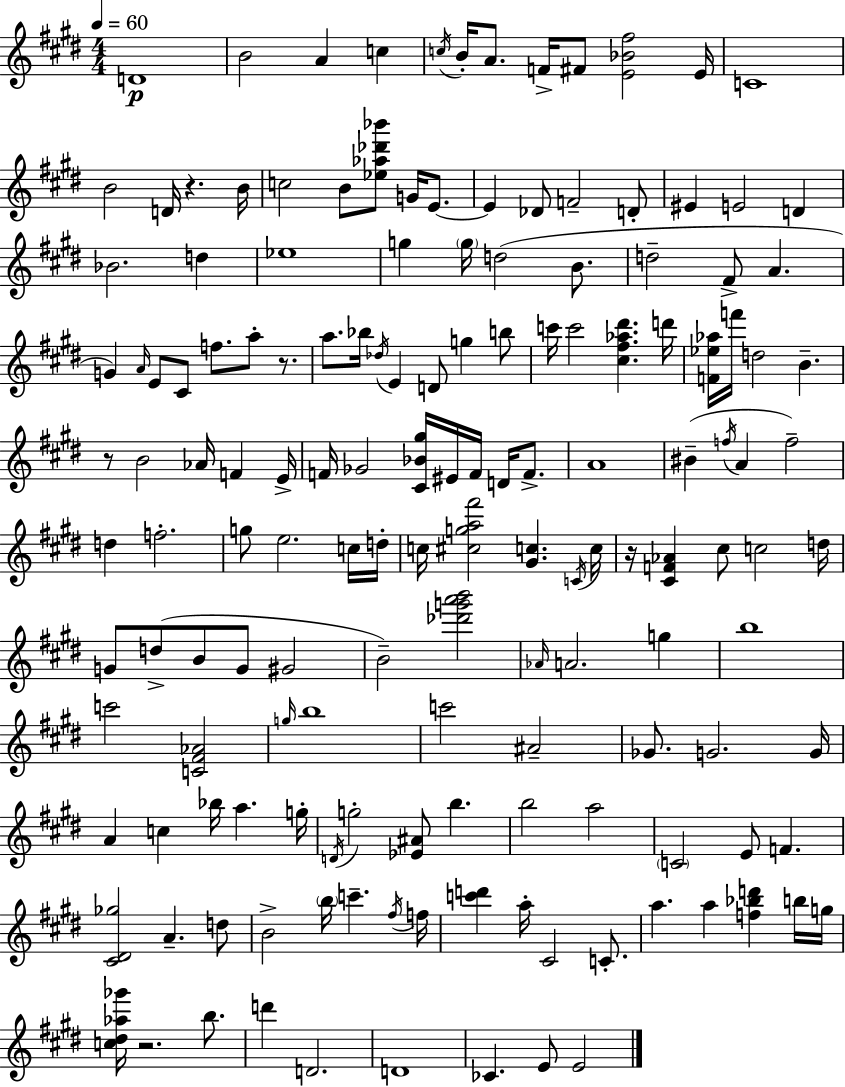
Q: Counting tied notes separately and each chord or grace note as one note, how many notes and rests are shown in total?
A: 153